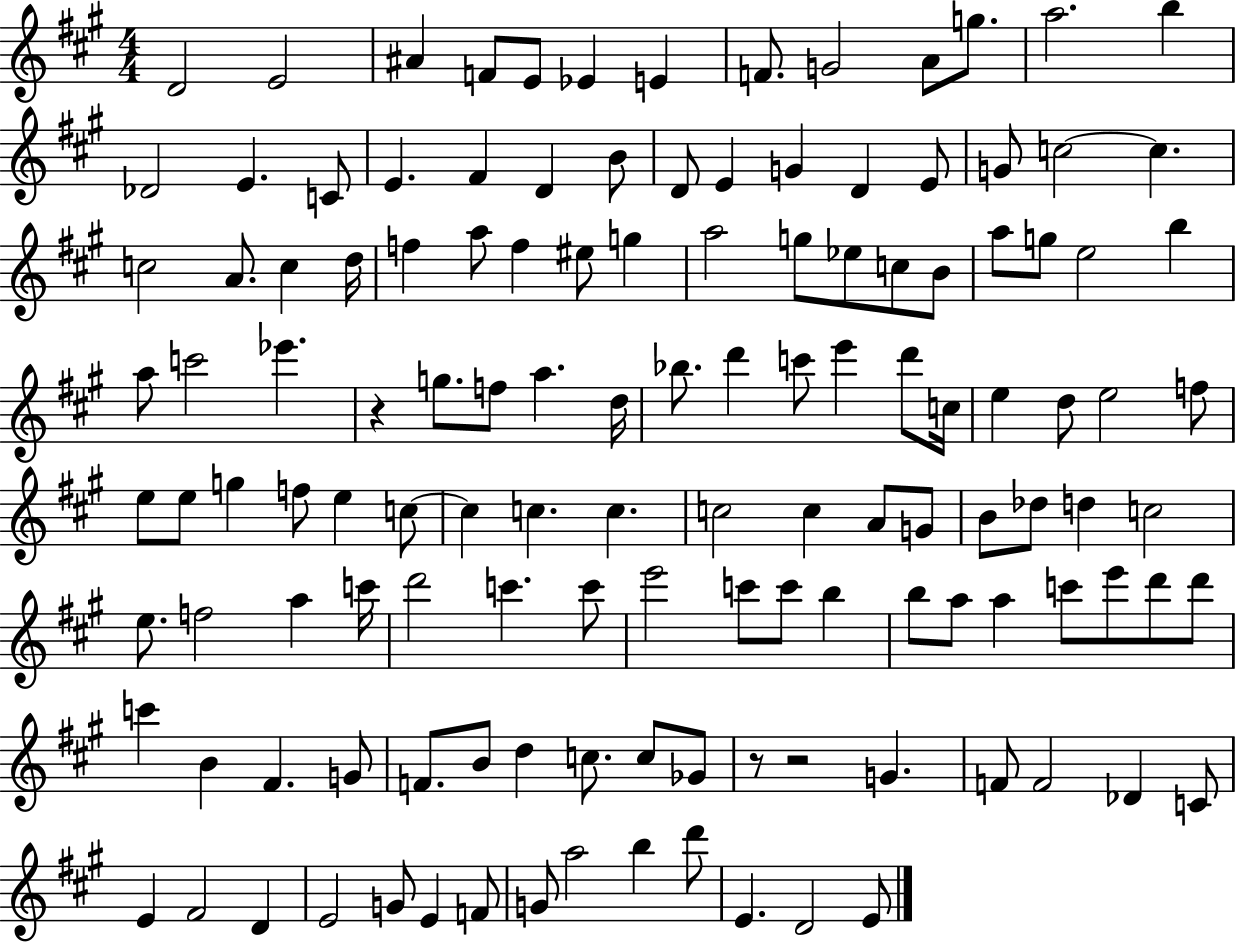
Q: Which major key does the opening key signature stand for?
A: A major